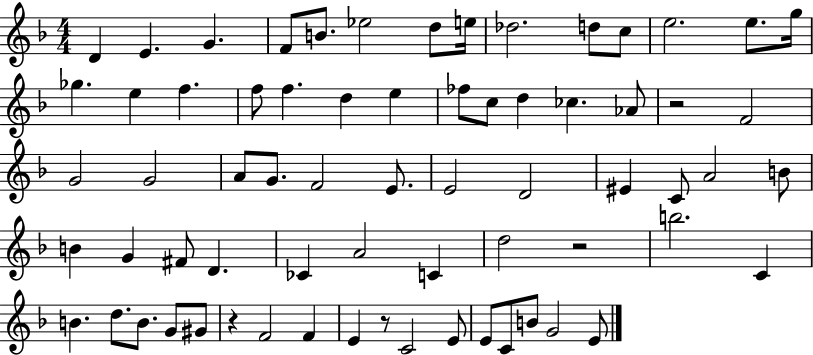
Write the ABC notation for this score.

X:1
T:
M:4/4
L:1/8
K:F
D2 E3 G3 | F =B3/2 _e4 d =e/2 | _d6 =d c | e6 e3/2 g/2 |
_g3 e2 f3 | f f3 d2 e2 | _f c d2 _c3 _A | z4 F4 |
G4 G4 | A G3/2 F4 E3/2 | E4 D4 | ^E2 C A4 =B |
=B2 G2 ^F D3 | _C2 A4 =C2 | d4 z4 | =b6 C2 |
=B3 d3/2 =B3/2 G ^G | z2 F4 F2 | E2 z C4 E | E C =B G4 E |]